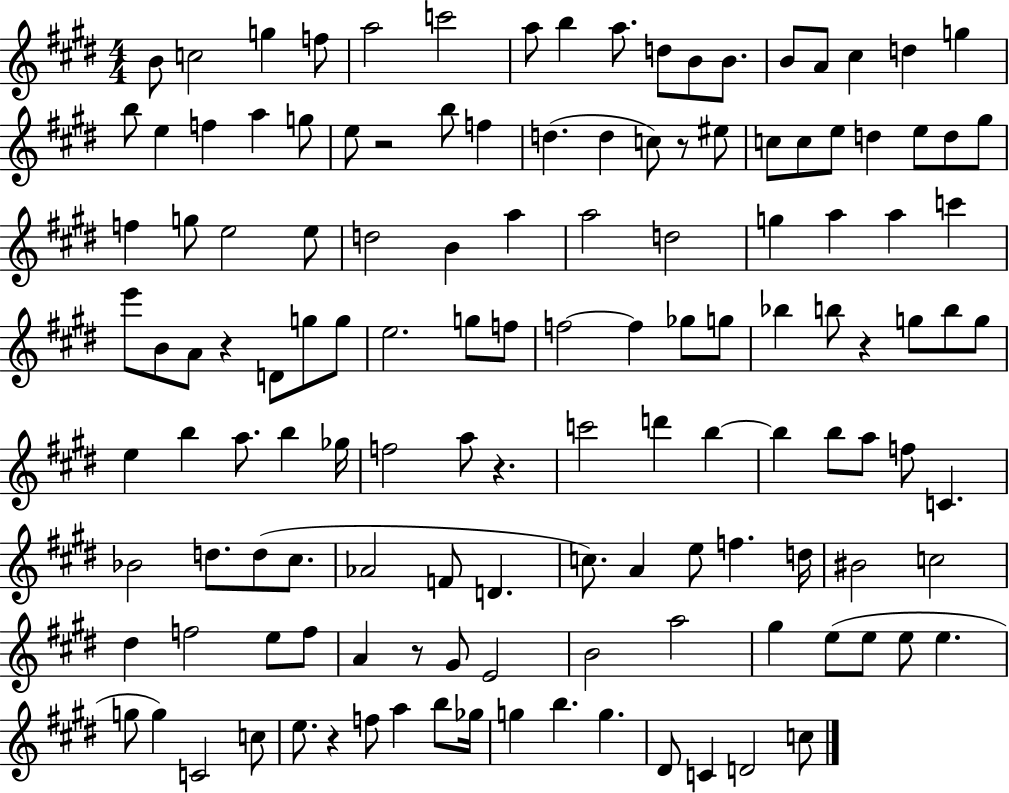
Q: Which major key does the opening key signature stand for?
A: E major